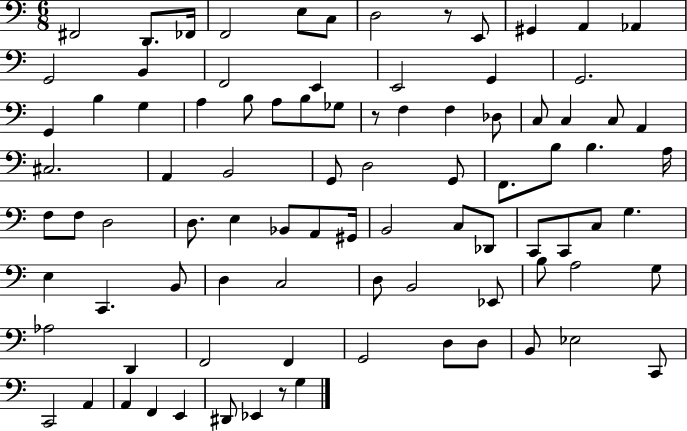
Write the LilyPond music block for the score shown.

{
  \clef bass
  \numericTimeSignature
  \time 6/8
  \key c \major
  fis,2 d,8. fes,16 | f,2 e8 c8 | d2 r8 e,8 | gis,4 a,4 aes,4 | \break g,2 b,4 | f,2 e,4 | e,2 g,4 | g,2. | \break g,4 b4 g4 | a4 b8 a8 b8 ges8 | r8 f4 f4 des8 | c8 c4 c8 a,4 | \break cis2. | a,4 b,2 | g,8 d2 g,8 | f,8. b8 b4. a16 | \break f8 f8 d2 | d8. e4 bes,8 a,8 gis,16 | b,2 c8 des,8 | c,8 c,8 c8 g4. | \break e4 c,4. b,8 | d4 c2 | d8 b,2 ees,8 | b8 a2 g8 | \break aes2 d,4 | f,2 f,4 | g,2 d8 d8 | b,8 ees2 c,8 | \break c,2 a,4 | a,4 f,4 e,4 | dis,8 ees,4 r8 g4 | \bar "|."
}